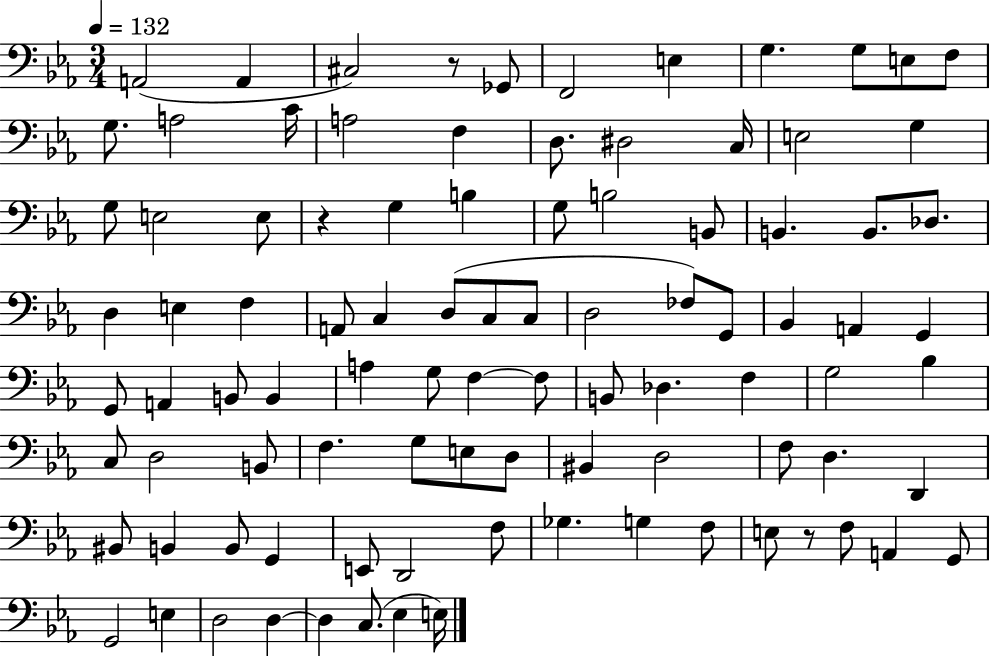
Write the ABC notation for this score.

X:1
T:
M:3/4
L:1/8
Q:1/4=132
K:Eb clef=bass
(=A,,4 =A,,2 | ^C,4) z _G,, | F,,4 =E,2 | G,3 G, =E, F, |
G,3/2 =A,4 C/2 | =A,4 F,2 | D,3/2 ^D,4 C,/2 | =E,4 G,2 |
G, =E,4 =E, | z2 G,2 =B,2 | G, =B,4 =B,, | =B,,3 =B,,3/2 _D,3/2 |
D,2 =E,2 F,2 | =A,, C,2 (D, C, C, | D,4 _F,) G,, | B,,2 =A,,2 G,,2 |
G,, =A,,2 =B,, =B,,2 | =A,2 G, F,2- F, | =B,, _D,3 F,2 | G,4 B,2 |
C, D,4 =B,, | F,3 G, =E, D, | ^B,,2 D,4 | F, D,3 D,,2 |
^B,, =B,,2 =B,, G,,2 | =E,, D,,4 F, | _G,3 =G,2 F, | =E, z F, =A,,2 G,, |
G,,4 =E,2 | D,4 D,2- | D,2 (C,3/2 E,2 =E,/2) |]